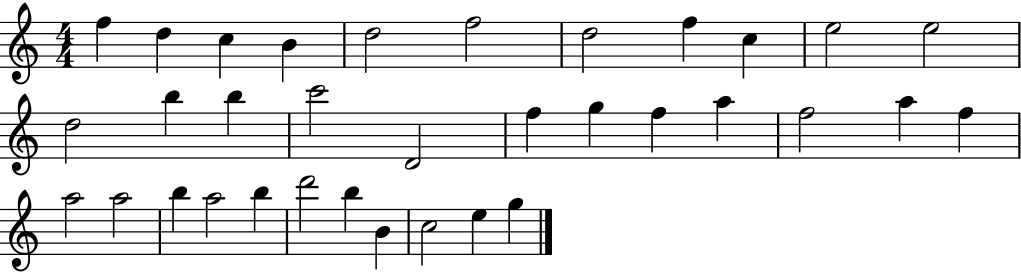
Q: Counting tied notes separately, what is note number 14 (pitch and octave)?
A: B5